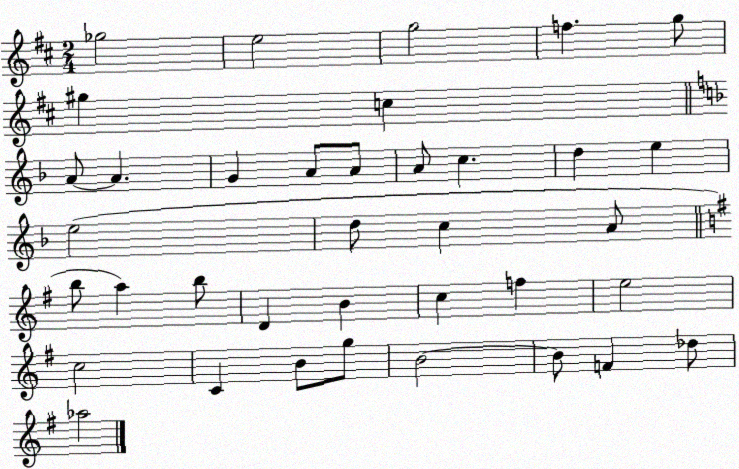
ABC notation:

X:1
T:
M:2/4
L:1/8
K:D
_g4 | e4 | g4 | =f3 g |
^g2 =c2 ||
K:F
A- A3 | G2 A A | A c3 | d2 e2 |
(e4 | d c2 A ||
K:G
b a2) b | D2 B2 | c2 =f2 | e4 |
c4 | C2 B g | B4- | B =F2 _d |
_a4 |]